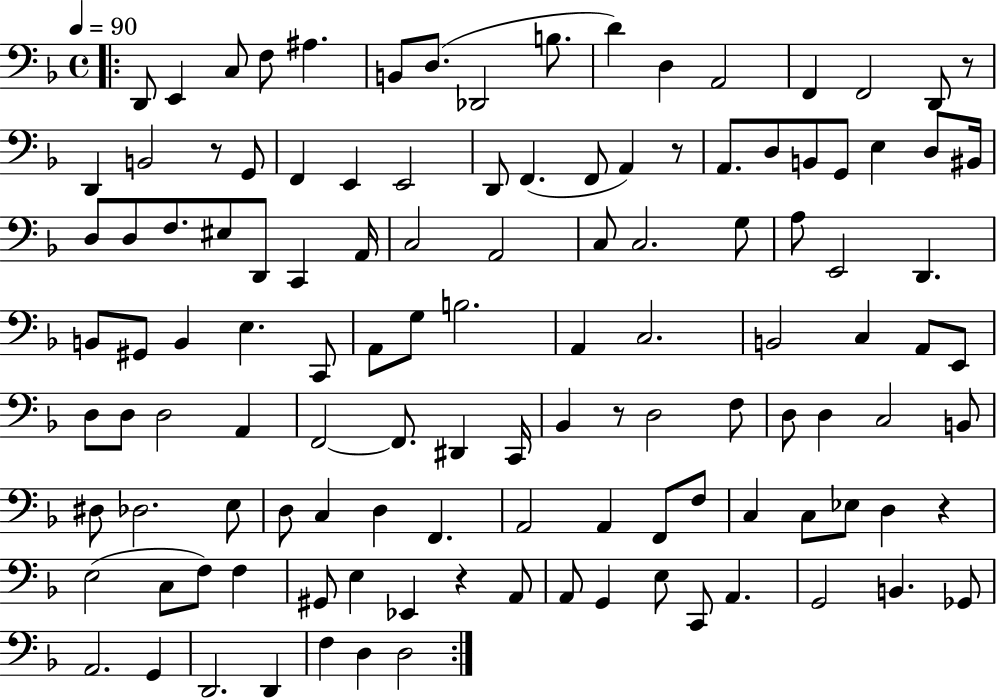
{
  \clef bass
  \time 4/4
  \defaultTimeSignature
  \key f \major
  \tempo 4 = 90
  \repeat volta 2 { \bar ".|:" d,8 e,4 c8 f8 ais4. | b,8 d8.( des,2 b8. | d'4) d4 a,2 | f,4 f,2 d,8 r8 | \break d,4 b,2 r8 g,8 | f,4 e,4 e,2 | d,8 f,4.( f,8 a,4) r8 | a,8. d8 b,8 g,8 e4 d8 bis,16 | \break d8 d8 f8. eis8 d,8 c,4 a,16 | c2 a,2 | c8 c2. g8 | a8 e,2 d,4. | \break b,8 gis,8 b,4 e4. c,8 | a,8 g8 b2. | a,4 c2. | b,2 c4 a,8 e,8 | \break d8 d8 d2 a,4 | f,2~ f,8. dis,4 c,16 | bes,4 r8 d2 f8 | d8 d4 c2 b,8 | \break dis8 des2. e8 | d8 c4 d4 f,4. | a,2 a,4 f,8 f8 | c4 c8 ees8 d4 r4 | \break e2( c8 f8) f4 | gis,8 e4 ees,4 r4 a,8 | a,8 g,4 e8 c,8 a,4. | g,2 b,4. ges,8 | \break a,2. g,4 | d,2. d,4 | f4 d4 d2 | }
}